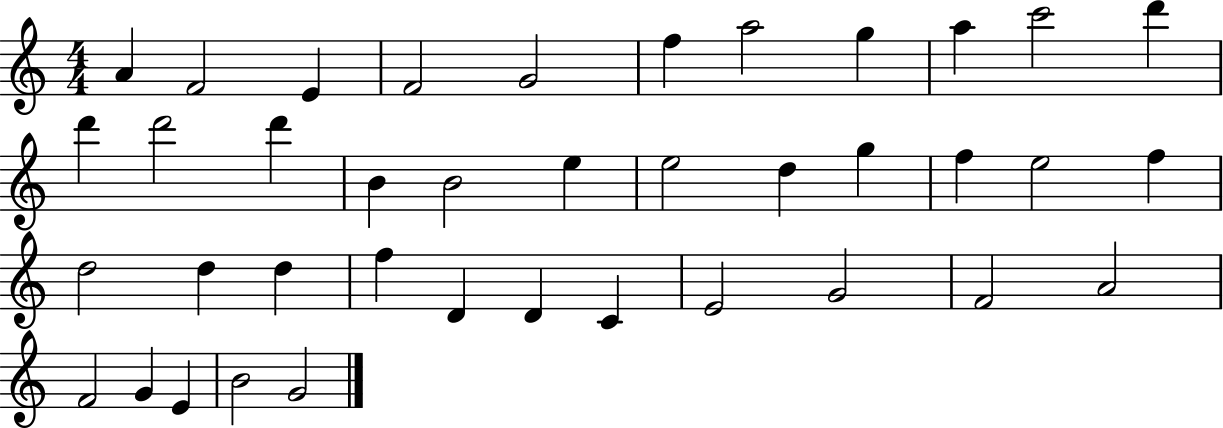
A4/q F4/h E4/q F4/h G4/h F5/q A5/h G5/q A5/q C6/h D6/q D6/q D6/h D6/q B4/q B4/h E5/q E5/h D5/q G5/q F5/q E5/h F5/q D5/h D5/q D5/q F5/q D4/q D4/q C4/q E4/h G4/h F4/h A4/h F4/h G4/q E4/q B4/h G4/h